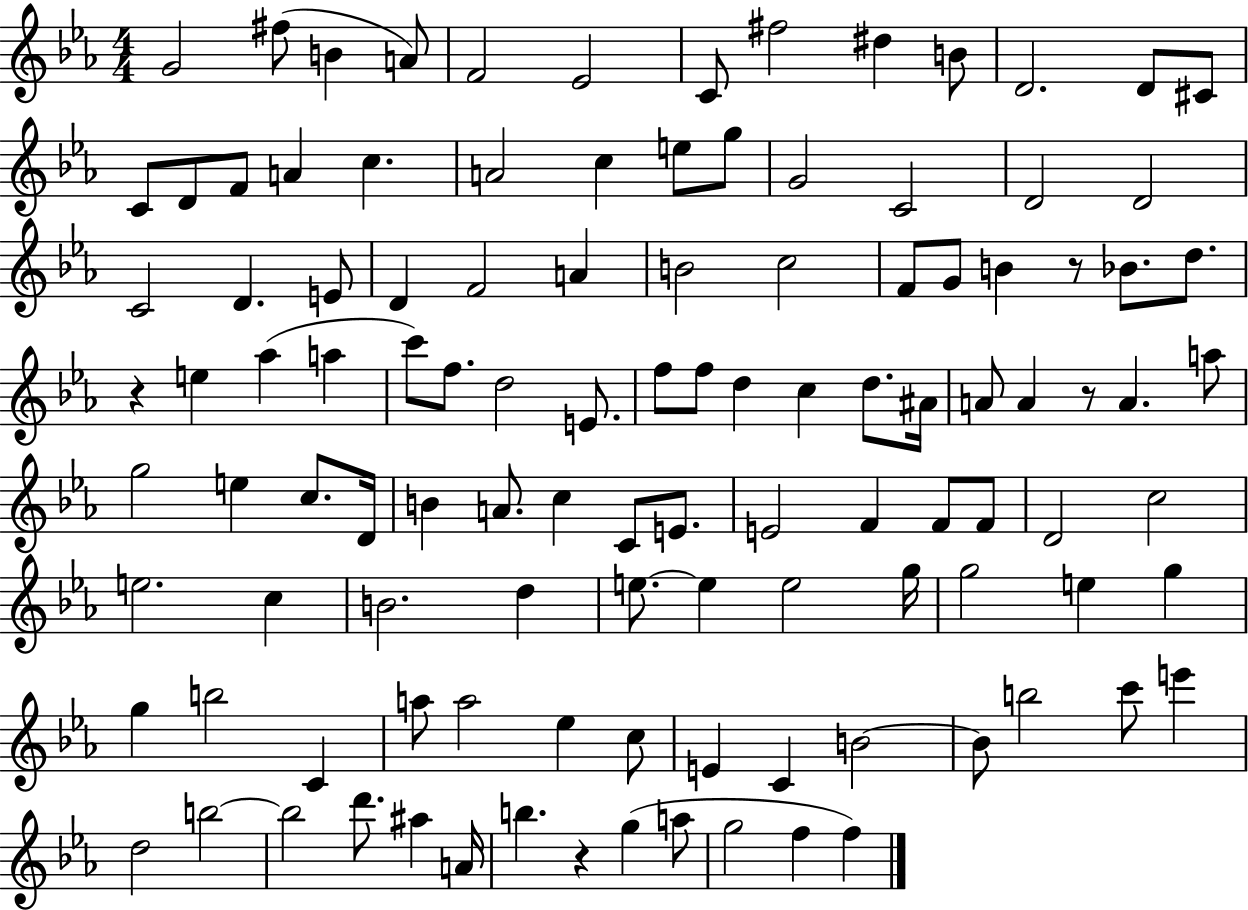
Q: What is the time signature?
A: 4/4